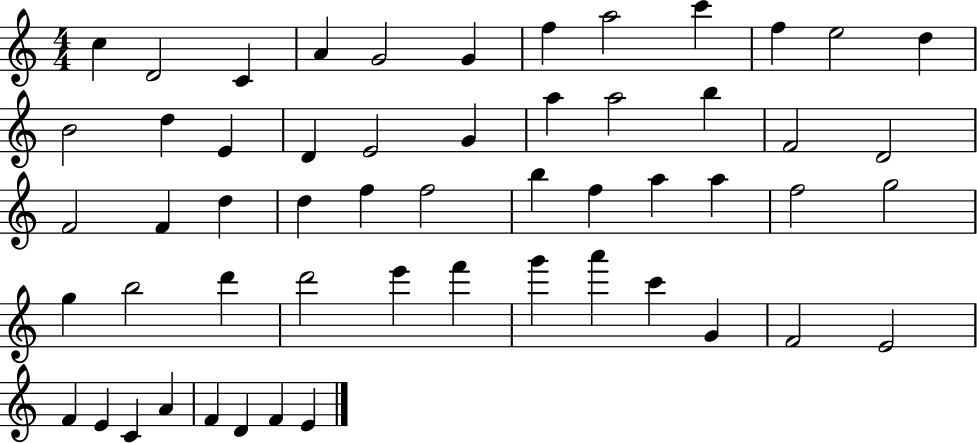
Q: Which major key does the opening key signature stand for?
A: C major